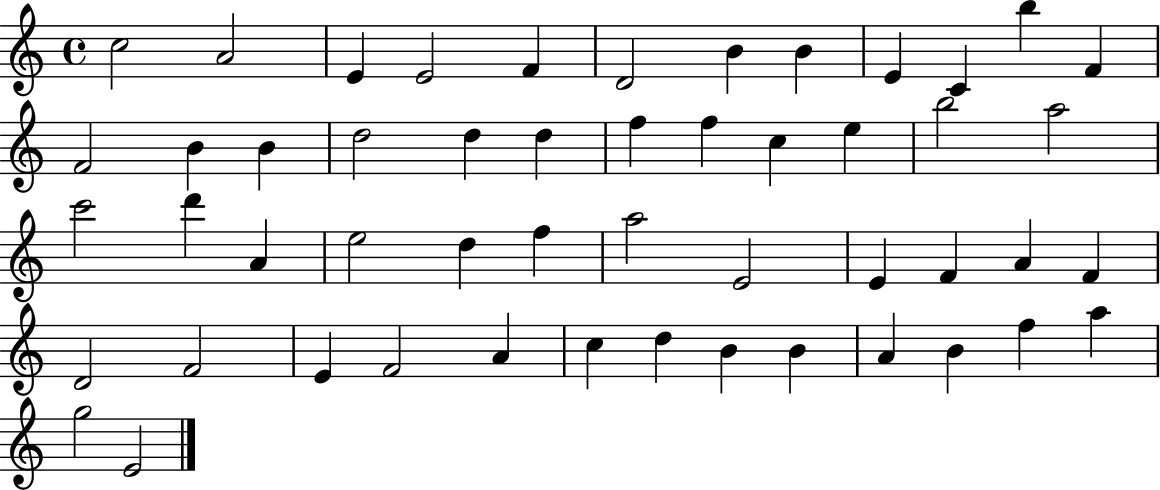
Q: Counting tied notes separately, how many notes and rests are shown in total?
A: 51